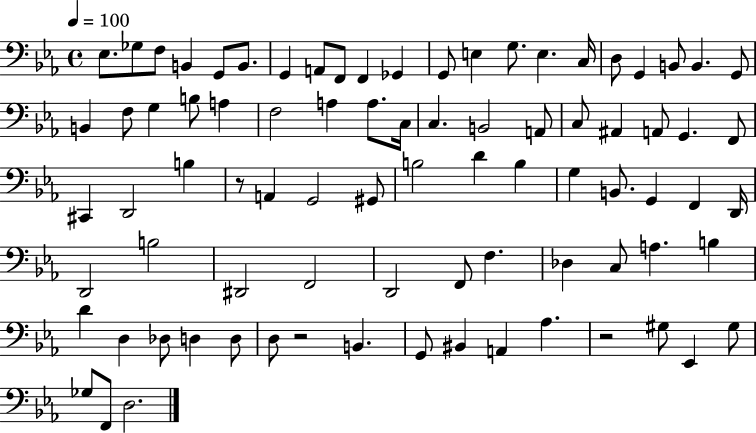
Eb3/e. Gb3/e F3/e B2/q G2/e B2/e. G2/q A2/e F2/e F2/q Gb2/q G2/e E3/q G3/e. E3/q. C3/s D3/e G2/q B2/e B2/q. G2/e B2/q F3/e G3/q B3/e A3/q F3/h A3/q A3/e. C3/s C3/q. B2/h A2/e C3/e A#2/q A2/e G2/q. F2/e C#2/q D2/h B3/q R/e A2/q G2/h G#2/e B3/h D4/q B3/q G3/q B2/e. G2/q F2/q D2/s D2/h B3/h D#2/h F2/h D2/h F2/e F3/q. Db3/q C3/e A3/q. B3/q D4/q D3/q Db3/e D3/q D3/e D3/e R/h B2/q. G2/e B#2/q A2/q Ab3/q. R/h G#3/e Eb2/q G#3/e Gb3/e F2/e D3/h.